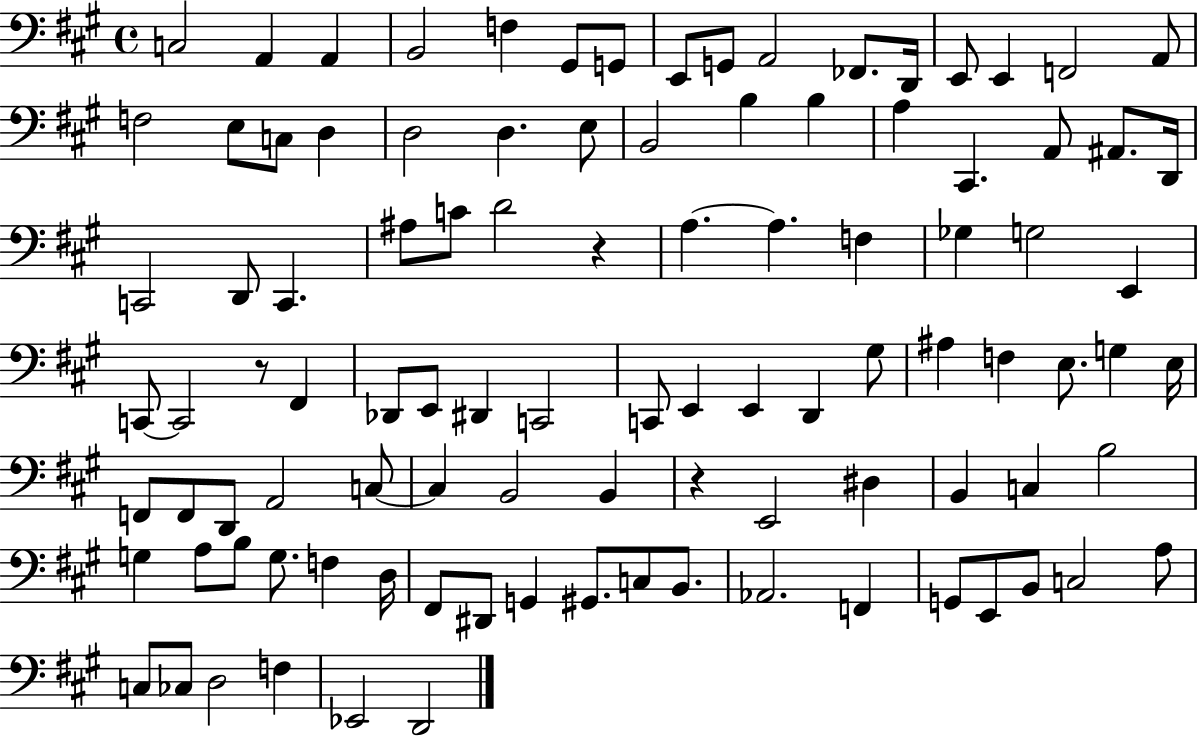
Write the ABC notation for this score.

X:1
T:
M:C
L:1/8
K:A clef=bass
=C,4 A,,2 A,,2 | B,,4 =F,2 G,, =G,, | E,, =G,, A,,4 _F,,3/2 D,,/2 | E,, E,,2 =F,,4 A,, |
=F,4 E, =C, D,2 | D,4 D,3 E, | B,,4 B,2 B,2 | A,2 C,,3 A,, ^A,,3/2 D,,/2 |
=C,,4 D,, =C,,3 | ^A, =C D4 z2 | A,3- A,3 =F,2 | _G,2 =G,4 E,,2 |
=C,,- =C,,4 z F,,2 | _D,, E,, ^D,,2 =C,,4 | =C,, E,,2 E,,2 D,,2 G, | ^A,2 =F,2 E,3/2 =G,2 E,/2 |
=F,, =F,, D,, A,,4 =C,- | =C,2 B,,4 B,,2 | z2 E,,4 ^D,2 | B,,2 =C,2 B,4 |
=G,2 A, B, =G,3/2 =F,2 D,/2 | F,, ^D,, =G,,2 ^G,,3/2 =C, B,,3/2 | _A,,6 =F,,2 | =G,, E,, B,, =C,4 A, |
=C, _C, D,4 =F,2 | _E,,4 D,,4 |]